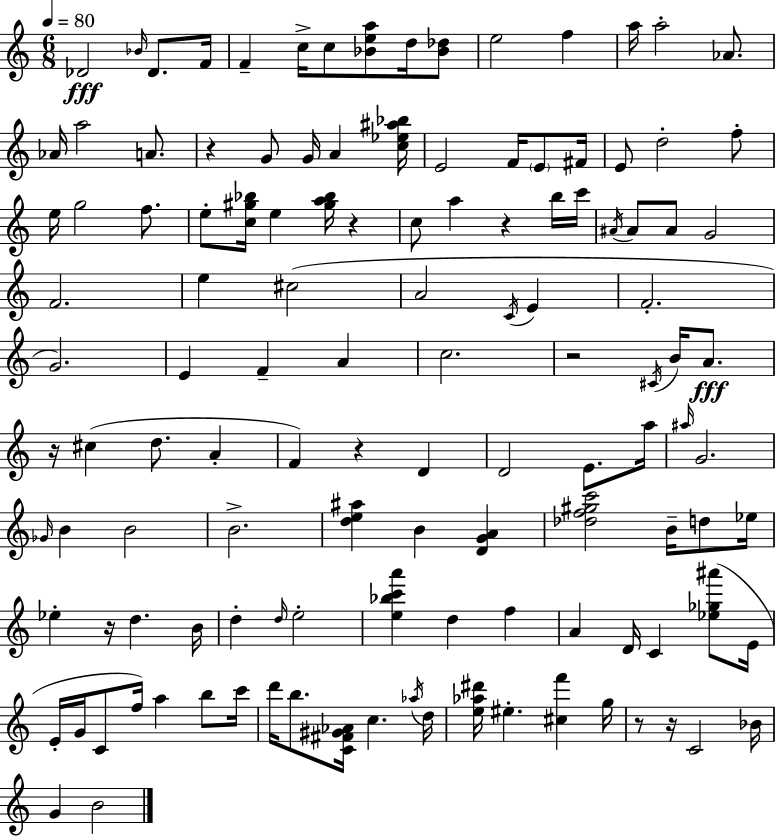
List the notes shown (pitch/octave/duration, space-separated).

Db4/h {Bb4/s} Db4/e. F4/s F4/q C5/s C5/e [Bb4,E5,A5]/e D5/s [Bb4,Db5]/e E5/h F5/q A5/s A5/h Ab4/e. Ab4/s A5/h A4/e. R/q G4/e G4/s A4/q [C5,Eb5,A#5,Bb5]/s E4/h F4/s E4/e F#4/s E4/e D5/h F5/e E5/s G5/h F5/e. E5/e [C5,G#5,Bb5]/s E5/q [G#5,A5,Bb5]/s R/q C5/e A5/q R/q B5/s C6/s {A#4/s} A#4/e A#4/e G4/h F4/h. E5/q C#5/h A4/h {C4/s} E4/q F4/h. G4/h. E4/q F4/q A4/q C5/h. R/h {C#4/s} B4/s A4/e. R/s C#5/q D5/e. A4/q F4/q R/q D4/q D4/h E4/e. A5/s {A#5/s} G4/h. {Gb4/s} B4/q B4/h B4/h. [D5,E5,A#5]/q B4/q [D4,G4,A4]/q [Db5,F5,G#5,C6]/h B4/s D5/e Eb5/s Eb5/q R/s D5/q. B4/s D5/q {D5/s} E5/h [E5,Bb5,C6,A6]/q D5/q F5/q A4/q D4/s C4/q [Eb5,Gb5,A#6]/e E4/s E4/s G4/s C4/e F5/s A5/q B5/e C6/s D6/s B5/e. [C4,F#4,G#4,Ab4]/s C5/q. {Ab5/s} D5/s [E5,Ab5,D#6]/s E#5/q. [C#5,F6]/q G5/s R/e R/s C4/h Bb4/s G4/q B4/h